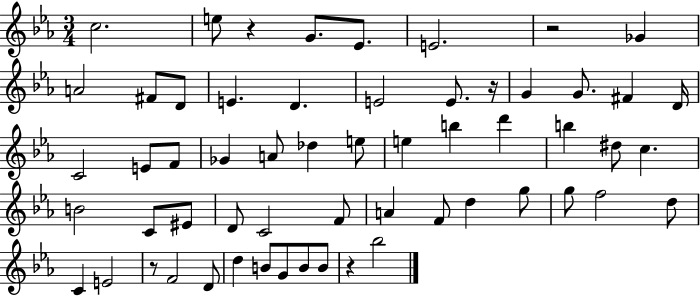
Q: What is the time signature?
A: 3/4